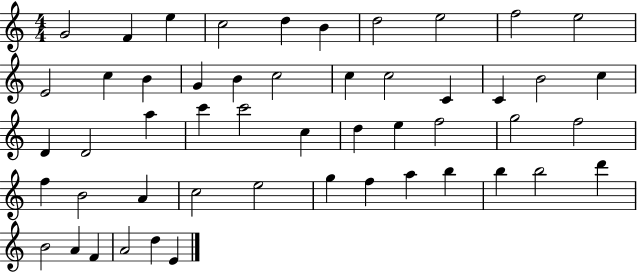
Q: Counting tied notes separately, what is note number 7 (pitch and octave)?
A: D5